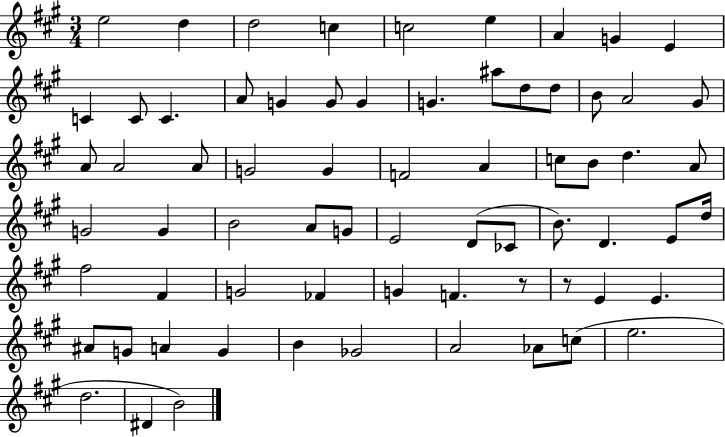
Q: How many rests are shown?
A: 2